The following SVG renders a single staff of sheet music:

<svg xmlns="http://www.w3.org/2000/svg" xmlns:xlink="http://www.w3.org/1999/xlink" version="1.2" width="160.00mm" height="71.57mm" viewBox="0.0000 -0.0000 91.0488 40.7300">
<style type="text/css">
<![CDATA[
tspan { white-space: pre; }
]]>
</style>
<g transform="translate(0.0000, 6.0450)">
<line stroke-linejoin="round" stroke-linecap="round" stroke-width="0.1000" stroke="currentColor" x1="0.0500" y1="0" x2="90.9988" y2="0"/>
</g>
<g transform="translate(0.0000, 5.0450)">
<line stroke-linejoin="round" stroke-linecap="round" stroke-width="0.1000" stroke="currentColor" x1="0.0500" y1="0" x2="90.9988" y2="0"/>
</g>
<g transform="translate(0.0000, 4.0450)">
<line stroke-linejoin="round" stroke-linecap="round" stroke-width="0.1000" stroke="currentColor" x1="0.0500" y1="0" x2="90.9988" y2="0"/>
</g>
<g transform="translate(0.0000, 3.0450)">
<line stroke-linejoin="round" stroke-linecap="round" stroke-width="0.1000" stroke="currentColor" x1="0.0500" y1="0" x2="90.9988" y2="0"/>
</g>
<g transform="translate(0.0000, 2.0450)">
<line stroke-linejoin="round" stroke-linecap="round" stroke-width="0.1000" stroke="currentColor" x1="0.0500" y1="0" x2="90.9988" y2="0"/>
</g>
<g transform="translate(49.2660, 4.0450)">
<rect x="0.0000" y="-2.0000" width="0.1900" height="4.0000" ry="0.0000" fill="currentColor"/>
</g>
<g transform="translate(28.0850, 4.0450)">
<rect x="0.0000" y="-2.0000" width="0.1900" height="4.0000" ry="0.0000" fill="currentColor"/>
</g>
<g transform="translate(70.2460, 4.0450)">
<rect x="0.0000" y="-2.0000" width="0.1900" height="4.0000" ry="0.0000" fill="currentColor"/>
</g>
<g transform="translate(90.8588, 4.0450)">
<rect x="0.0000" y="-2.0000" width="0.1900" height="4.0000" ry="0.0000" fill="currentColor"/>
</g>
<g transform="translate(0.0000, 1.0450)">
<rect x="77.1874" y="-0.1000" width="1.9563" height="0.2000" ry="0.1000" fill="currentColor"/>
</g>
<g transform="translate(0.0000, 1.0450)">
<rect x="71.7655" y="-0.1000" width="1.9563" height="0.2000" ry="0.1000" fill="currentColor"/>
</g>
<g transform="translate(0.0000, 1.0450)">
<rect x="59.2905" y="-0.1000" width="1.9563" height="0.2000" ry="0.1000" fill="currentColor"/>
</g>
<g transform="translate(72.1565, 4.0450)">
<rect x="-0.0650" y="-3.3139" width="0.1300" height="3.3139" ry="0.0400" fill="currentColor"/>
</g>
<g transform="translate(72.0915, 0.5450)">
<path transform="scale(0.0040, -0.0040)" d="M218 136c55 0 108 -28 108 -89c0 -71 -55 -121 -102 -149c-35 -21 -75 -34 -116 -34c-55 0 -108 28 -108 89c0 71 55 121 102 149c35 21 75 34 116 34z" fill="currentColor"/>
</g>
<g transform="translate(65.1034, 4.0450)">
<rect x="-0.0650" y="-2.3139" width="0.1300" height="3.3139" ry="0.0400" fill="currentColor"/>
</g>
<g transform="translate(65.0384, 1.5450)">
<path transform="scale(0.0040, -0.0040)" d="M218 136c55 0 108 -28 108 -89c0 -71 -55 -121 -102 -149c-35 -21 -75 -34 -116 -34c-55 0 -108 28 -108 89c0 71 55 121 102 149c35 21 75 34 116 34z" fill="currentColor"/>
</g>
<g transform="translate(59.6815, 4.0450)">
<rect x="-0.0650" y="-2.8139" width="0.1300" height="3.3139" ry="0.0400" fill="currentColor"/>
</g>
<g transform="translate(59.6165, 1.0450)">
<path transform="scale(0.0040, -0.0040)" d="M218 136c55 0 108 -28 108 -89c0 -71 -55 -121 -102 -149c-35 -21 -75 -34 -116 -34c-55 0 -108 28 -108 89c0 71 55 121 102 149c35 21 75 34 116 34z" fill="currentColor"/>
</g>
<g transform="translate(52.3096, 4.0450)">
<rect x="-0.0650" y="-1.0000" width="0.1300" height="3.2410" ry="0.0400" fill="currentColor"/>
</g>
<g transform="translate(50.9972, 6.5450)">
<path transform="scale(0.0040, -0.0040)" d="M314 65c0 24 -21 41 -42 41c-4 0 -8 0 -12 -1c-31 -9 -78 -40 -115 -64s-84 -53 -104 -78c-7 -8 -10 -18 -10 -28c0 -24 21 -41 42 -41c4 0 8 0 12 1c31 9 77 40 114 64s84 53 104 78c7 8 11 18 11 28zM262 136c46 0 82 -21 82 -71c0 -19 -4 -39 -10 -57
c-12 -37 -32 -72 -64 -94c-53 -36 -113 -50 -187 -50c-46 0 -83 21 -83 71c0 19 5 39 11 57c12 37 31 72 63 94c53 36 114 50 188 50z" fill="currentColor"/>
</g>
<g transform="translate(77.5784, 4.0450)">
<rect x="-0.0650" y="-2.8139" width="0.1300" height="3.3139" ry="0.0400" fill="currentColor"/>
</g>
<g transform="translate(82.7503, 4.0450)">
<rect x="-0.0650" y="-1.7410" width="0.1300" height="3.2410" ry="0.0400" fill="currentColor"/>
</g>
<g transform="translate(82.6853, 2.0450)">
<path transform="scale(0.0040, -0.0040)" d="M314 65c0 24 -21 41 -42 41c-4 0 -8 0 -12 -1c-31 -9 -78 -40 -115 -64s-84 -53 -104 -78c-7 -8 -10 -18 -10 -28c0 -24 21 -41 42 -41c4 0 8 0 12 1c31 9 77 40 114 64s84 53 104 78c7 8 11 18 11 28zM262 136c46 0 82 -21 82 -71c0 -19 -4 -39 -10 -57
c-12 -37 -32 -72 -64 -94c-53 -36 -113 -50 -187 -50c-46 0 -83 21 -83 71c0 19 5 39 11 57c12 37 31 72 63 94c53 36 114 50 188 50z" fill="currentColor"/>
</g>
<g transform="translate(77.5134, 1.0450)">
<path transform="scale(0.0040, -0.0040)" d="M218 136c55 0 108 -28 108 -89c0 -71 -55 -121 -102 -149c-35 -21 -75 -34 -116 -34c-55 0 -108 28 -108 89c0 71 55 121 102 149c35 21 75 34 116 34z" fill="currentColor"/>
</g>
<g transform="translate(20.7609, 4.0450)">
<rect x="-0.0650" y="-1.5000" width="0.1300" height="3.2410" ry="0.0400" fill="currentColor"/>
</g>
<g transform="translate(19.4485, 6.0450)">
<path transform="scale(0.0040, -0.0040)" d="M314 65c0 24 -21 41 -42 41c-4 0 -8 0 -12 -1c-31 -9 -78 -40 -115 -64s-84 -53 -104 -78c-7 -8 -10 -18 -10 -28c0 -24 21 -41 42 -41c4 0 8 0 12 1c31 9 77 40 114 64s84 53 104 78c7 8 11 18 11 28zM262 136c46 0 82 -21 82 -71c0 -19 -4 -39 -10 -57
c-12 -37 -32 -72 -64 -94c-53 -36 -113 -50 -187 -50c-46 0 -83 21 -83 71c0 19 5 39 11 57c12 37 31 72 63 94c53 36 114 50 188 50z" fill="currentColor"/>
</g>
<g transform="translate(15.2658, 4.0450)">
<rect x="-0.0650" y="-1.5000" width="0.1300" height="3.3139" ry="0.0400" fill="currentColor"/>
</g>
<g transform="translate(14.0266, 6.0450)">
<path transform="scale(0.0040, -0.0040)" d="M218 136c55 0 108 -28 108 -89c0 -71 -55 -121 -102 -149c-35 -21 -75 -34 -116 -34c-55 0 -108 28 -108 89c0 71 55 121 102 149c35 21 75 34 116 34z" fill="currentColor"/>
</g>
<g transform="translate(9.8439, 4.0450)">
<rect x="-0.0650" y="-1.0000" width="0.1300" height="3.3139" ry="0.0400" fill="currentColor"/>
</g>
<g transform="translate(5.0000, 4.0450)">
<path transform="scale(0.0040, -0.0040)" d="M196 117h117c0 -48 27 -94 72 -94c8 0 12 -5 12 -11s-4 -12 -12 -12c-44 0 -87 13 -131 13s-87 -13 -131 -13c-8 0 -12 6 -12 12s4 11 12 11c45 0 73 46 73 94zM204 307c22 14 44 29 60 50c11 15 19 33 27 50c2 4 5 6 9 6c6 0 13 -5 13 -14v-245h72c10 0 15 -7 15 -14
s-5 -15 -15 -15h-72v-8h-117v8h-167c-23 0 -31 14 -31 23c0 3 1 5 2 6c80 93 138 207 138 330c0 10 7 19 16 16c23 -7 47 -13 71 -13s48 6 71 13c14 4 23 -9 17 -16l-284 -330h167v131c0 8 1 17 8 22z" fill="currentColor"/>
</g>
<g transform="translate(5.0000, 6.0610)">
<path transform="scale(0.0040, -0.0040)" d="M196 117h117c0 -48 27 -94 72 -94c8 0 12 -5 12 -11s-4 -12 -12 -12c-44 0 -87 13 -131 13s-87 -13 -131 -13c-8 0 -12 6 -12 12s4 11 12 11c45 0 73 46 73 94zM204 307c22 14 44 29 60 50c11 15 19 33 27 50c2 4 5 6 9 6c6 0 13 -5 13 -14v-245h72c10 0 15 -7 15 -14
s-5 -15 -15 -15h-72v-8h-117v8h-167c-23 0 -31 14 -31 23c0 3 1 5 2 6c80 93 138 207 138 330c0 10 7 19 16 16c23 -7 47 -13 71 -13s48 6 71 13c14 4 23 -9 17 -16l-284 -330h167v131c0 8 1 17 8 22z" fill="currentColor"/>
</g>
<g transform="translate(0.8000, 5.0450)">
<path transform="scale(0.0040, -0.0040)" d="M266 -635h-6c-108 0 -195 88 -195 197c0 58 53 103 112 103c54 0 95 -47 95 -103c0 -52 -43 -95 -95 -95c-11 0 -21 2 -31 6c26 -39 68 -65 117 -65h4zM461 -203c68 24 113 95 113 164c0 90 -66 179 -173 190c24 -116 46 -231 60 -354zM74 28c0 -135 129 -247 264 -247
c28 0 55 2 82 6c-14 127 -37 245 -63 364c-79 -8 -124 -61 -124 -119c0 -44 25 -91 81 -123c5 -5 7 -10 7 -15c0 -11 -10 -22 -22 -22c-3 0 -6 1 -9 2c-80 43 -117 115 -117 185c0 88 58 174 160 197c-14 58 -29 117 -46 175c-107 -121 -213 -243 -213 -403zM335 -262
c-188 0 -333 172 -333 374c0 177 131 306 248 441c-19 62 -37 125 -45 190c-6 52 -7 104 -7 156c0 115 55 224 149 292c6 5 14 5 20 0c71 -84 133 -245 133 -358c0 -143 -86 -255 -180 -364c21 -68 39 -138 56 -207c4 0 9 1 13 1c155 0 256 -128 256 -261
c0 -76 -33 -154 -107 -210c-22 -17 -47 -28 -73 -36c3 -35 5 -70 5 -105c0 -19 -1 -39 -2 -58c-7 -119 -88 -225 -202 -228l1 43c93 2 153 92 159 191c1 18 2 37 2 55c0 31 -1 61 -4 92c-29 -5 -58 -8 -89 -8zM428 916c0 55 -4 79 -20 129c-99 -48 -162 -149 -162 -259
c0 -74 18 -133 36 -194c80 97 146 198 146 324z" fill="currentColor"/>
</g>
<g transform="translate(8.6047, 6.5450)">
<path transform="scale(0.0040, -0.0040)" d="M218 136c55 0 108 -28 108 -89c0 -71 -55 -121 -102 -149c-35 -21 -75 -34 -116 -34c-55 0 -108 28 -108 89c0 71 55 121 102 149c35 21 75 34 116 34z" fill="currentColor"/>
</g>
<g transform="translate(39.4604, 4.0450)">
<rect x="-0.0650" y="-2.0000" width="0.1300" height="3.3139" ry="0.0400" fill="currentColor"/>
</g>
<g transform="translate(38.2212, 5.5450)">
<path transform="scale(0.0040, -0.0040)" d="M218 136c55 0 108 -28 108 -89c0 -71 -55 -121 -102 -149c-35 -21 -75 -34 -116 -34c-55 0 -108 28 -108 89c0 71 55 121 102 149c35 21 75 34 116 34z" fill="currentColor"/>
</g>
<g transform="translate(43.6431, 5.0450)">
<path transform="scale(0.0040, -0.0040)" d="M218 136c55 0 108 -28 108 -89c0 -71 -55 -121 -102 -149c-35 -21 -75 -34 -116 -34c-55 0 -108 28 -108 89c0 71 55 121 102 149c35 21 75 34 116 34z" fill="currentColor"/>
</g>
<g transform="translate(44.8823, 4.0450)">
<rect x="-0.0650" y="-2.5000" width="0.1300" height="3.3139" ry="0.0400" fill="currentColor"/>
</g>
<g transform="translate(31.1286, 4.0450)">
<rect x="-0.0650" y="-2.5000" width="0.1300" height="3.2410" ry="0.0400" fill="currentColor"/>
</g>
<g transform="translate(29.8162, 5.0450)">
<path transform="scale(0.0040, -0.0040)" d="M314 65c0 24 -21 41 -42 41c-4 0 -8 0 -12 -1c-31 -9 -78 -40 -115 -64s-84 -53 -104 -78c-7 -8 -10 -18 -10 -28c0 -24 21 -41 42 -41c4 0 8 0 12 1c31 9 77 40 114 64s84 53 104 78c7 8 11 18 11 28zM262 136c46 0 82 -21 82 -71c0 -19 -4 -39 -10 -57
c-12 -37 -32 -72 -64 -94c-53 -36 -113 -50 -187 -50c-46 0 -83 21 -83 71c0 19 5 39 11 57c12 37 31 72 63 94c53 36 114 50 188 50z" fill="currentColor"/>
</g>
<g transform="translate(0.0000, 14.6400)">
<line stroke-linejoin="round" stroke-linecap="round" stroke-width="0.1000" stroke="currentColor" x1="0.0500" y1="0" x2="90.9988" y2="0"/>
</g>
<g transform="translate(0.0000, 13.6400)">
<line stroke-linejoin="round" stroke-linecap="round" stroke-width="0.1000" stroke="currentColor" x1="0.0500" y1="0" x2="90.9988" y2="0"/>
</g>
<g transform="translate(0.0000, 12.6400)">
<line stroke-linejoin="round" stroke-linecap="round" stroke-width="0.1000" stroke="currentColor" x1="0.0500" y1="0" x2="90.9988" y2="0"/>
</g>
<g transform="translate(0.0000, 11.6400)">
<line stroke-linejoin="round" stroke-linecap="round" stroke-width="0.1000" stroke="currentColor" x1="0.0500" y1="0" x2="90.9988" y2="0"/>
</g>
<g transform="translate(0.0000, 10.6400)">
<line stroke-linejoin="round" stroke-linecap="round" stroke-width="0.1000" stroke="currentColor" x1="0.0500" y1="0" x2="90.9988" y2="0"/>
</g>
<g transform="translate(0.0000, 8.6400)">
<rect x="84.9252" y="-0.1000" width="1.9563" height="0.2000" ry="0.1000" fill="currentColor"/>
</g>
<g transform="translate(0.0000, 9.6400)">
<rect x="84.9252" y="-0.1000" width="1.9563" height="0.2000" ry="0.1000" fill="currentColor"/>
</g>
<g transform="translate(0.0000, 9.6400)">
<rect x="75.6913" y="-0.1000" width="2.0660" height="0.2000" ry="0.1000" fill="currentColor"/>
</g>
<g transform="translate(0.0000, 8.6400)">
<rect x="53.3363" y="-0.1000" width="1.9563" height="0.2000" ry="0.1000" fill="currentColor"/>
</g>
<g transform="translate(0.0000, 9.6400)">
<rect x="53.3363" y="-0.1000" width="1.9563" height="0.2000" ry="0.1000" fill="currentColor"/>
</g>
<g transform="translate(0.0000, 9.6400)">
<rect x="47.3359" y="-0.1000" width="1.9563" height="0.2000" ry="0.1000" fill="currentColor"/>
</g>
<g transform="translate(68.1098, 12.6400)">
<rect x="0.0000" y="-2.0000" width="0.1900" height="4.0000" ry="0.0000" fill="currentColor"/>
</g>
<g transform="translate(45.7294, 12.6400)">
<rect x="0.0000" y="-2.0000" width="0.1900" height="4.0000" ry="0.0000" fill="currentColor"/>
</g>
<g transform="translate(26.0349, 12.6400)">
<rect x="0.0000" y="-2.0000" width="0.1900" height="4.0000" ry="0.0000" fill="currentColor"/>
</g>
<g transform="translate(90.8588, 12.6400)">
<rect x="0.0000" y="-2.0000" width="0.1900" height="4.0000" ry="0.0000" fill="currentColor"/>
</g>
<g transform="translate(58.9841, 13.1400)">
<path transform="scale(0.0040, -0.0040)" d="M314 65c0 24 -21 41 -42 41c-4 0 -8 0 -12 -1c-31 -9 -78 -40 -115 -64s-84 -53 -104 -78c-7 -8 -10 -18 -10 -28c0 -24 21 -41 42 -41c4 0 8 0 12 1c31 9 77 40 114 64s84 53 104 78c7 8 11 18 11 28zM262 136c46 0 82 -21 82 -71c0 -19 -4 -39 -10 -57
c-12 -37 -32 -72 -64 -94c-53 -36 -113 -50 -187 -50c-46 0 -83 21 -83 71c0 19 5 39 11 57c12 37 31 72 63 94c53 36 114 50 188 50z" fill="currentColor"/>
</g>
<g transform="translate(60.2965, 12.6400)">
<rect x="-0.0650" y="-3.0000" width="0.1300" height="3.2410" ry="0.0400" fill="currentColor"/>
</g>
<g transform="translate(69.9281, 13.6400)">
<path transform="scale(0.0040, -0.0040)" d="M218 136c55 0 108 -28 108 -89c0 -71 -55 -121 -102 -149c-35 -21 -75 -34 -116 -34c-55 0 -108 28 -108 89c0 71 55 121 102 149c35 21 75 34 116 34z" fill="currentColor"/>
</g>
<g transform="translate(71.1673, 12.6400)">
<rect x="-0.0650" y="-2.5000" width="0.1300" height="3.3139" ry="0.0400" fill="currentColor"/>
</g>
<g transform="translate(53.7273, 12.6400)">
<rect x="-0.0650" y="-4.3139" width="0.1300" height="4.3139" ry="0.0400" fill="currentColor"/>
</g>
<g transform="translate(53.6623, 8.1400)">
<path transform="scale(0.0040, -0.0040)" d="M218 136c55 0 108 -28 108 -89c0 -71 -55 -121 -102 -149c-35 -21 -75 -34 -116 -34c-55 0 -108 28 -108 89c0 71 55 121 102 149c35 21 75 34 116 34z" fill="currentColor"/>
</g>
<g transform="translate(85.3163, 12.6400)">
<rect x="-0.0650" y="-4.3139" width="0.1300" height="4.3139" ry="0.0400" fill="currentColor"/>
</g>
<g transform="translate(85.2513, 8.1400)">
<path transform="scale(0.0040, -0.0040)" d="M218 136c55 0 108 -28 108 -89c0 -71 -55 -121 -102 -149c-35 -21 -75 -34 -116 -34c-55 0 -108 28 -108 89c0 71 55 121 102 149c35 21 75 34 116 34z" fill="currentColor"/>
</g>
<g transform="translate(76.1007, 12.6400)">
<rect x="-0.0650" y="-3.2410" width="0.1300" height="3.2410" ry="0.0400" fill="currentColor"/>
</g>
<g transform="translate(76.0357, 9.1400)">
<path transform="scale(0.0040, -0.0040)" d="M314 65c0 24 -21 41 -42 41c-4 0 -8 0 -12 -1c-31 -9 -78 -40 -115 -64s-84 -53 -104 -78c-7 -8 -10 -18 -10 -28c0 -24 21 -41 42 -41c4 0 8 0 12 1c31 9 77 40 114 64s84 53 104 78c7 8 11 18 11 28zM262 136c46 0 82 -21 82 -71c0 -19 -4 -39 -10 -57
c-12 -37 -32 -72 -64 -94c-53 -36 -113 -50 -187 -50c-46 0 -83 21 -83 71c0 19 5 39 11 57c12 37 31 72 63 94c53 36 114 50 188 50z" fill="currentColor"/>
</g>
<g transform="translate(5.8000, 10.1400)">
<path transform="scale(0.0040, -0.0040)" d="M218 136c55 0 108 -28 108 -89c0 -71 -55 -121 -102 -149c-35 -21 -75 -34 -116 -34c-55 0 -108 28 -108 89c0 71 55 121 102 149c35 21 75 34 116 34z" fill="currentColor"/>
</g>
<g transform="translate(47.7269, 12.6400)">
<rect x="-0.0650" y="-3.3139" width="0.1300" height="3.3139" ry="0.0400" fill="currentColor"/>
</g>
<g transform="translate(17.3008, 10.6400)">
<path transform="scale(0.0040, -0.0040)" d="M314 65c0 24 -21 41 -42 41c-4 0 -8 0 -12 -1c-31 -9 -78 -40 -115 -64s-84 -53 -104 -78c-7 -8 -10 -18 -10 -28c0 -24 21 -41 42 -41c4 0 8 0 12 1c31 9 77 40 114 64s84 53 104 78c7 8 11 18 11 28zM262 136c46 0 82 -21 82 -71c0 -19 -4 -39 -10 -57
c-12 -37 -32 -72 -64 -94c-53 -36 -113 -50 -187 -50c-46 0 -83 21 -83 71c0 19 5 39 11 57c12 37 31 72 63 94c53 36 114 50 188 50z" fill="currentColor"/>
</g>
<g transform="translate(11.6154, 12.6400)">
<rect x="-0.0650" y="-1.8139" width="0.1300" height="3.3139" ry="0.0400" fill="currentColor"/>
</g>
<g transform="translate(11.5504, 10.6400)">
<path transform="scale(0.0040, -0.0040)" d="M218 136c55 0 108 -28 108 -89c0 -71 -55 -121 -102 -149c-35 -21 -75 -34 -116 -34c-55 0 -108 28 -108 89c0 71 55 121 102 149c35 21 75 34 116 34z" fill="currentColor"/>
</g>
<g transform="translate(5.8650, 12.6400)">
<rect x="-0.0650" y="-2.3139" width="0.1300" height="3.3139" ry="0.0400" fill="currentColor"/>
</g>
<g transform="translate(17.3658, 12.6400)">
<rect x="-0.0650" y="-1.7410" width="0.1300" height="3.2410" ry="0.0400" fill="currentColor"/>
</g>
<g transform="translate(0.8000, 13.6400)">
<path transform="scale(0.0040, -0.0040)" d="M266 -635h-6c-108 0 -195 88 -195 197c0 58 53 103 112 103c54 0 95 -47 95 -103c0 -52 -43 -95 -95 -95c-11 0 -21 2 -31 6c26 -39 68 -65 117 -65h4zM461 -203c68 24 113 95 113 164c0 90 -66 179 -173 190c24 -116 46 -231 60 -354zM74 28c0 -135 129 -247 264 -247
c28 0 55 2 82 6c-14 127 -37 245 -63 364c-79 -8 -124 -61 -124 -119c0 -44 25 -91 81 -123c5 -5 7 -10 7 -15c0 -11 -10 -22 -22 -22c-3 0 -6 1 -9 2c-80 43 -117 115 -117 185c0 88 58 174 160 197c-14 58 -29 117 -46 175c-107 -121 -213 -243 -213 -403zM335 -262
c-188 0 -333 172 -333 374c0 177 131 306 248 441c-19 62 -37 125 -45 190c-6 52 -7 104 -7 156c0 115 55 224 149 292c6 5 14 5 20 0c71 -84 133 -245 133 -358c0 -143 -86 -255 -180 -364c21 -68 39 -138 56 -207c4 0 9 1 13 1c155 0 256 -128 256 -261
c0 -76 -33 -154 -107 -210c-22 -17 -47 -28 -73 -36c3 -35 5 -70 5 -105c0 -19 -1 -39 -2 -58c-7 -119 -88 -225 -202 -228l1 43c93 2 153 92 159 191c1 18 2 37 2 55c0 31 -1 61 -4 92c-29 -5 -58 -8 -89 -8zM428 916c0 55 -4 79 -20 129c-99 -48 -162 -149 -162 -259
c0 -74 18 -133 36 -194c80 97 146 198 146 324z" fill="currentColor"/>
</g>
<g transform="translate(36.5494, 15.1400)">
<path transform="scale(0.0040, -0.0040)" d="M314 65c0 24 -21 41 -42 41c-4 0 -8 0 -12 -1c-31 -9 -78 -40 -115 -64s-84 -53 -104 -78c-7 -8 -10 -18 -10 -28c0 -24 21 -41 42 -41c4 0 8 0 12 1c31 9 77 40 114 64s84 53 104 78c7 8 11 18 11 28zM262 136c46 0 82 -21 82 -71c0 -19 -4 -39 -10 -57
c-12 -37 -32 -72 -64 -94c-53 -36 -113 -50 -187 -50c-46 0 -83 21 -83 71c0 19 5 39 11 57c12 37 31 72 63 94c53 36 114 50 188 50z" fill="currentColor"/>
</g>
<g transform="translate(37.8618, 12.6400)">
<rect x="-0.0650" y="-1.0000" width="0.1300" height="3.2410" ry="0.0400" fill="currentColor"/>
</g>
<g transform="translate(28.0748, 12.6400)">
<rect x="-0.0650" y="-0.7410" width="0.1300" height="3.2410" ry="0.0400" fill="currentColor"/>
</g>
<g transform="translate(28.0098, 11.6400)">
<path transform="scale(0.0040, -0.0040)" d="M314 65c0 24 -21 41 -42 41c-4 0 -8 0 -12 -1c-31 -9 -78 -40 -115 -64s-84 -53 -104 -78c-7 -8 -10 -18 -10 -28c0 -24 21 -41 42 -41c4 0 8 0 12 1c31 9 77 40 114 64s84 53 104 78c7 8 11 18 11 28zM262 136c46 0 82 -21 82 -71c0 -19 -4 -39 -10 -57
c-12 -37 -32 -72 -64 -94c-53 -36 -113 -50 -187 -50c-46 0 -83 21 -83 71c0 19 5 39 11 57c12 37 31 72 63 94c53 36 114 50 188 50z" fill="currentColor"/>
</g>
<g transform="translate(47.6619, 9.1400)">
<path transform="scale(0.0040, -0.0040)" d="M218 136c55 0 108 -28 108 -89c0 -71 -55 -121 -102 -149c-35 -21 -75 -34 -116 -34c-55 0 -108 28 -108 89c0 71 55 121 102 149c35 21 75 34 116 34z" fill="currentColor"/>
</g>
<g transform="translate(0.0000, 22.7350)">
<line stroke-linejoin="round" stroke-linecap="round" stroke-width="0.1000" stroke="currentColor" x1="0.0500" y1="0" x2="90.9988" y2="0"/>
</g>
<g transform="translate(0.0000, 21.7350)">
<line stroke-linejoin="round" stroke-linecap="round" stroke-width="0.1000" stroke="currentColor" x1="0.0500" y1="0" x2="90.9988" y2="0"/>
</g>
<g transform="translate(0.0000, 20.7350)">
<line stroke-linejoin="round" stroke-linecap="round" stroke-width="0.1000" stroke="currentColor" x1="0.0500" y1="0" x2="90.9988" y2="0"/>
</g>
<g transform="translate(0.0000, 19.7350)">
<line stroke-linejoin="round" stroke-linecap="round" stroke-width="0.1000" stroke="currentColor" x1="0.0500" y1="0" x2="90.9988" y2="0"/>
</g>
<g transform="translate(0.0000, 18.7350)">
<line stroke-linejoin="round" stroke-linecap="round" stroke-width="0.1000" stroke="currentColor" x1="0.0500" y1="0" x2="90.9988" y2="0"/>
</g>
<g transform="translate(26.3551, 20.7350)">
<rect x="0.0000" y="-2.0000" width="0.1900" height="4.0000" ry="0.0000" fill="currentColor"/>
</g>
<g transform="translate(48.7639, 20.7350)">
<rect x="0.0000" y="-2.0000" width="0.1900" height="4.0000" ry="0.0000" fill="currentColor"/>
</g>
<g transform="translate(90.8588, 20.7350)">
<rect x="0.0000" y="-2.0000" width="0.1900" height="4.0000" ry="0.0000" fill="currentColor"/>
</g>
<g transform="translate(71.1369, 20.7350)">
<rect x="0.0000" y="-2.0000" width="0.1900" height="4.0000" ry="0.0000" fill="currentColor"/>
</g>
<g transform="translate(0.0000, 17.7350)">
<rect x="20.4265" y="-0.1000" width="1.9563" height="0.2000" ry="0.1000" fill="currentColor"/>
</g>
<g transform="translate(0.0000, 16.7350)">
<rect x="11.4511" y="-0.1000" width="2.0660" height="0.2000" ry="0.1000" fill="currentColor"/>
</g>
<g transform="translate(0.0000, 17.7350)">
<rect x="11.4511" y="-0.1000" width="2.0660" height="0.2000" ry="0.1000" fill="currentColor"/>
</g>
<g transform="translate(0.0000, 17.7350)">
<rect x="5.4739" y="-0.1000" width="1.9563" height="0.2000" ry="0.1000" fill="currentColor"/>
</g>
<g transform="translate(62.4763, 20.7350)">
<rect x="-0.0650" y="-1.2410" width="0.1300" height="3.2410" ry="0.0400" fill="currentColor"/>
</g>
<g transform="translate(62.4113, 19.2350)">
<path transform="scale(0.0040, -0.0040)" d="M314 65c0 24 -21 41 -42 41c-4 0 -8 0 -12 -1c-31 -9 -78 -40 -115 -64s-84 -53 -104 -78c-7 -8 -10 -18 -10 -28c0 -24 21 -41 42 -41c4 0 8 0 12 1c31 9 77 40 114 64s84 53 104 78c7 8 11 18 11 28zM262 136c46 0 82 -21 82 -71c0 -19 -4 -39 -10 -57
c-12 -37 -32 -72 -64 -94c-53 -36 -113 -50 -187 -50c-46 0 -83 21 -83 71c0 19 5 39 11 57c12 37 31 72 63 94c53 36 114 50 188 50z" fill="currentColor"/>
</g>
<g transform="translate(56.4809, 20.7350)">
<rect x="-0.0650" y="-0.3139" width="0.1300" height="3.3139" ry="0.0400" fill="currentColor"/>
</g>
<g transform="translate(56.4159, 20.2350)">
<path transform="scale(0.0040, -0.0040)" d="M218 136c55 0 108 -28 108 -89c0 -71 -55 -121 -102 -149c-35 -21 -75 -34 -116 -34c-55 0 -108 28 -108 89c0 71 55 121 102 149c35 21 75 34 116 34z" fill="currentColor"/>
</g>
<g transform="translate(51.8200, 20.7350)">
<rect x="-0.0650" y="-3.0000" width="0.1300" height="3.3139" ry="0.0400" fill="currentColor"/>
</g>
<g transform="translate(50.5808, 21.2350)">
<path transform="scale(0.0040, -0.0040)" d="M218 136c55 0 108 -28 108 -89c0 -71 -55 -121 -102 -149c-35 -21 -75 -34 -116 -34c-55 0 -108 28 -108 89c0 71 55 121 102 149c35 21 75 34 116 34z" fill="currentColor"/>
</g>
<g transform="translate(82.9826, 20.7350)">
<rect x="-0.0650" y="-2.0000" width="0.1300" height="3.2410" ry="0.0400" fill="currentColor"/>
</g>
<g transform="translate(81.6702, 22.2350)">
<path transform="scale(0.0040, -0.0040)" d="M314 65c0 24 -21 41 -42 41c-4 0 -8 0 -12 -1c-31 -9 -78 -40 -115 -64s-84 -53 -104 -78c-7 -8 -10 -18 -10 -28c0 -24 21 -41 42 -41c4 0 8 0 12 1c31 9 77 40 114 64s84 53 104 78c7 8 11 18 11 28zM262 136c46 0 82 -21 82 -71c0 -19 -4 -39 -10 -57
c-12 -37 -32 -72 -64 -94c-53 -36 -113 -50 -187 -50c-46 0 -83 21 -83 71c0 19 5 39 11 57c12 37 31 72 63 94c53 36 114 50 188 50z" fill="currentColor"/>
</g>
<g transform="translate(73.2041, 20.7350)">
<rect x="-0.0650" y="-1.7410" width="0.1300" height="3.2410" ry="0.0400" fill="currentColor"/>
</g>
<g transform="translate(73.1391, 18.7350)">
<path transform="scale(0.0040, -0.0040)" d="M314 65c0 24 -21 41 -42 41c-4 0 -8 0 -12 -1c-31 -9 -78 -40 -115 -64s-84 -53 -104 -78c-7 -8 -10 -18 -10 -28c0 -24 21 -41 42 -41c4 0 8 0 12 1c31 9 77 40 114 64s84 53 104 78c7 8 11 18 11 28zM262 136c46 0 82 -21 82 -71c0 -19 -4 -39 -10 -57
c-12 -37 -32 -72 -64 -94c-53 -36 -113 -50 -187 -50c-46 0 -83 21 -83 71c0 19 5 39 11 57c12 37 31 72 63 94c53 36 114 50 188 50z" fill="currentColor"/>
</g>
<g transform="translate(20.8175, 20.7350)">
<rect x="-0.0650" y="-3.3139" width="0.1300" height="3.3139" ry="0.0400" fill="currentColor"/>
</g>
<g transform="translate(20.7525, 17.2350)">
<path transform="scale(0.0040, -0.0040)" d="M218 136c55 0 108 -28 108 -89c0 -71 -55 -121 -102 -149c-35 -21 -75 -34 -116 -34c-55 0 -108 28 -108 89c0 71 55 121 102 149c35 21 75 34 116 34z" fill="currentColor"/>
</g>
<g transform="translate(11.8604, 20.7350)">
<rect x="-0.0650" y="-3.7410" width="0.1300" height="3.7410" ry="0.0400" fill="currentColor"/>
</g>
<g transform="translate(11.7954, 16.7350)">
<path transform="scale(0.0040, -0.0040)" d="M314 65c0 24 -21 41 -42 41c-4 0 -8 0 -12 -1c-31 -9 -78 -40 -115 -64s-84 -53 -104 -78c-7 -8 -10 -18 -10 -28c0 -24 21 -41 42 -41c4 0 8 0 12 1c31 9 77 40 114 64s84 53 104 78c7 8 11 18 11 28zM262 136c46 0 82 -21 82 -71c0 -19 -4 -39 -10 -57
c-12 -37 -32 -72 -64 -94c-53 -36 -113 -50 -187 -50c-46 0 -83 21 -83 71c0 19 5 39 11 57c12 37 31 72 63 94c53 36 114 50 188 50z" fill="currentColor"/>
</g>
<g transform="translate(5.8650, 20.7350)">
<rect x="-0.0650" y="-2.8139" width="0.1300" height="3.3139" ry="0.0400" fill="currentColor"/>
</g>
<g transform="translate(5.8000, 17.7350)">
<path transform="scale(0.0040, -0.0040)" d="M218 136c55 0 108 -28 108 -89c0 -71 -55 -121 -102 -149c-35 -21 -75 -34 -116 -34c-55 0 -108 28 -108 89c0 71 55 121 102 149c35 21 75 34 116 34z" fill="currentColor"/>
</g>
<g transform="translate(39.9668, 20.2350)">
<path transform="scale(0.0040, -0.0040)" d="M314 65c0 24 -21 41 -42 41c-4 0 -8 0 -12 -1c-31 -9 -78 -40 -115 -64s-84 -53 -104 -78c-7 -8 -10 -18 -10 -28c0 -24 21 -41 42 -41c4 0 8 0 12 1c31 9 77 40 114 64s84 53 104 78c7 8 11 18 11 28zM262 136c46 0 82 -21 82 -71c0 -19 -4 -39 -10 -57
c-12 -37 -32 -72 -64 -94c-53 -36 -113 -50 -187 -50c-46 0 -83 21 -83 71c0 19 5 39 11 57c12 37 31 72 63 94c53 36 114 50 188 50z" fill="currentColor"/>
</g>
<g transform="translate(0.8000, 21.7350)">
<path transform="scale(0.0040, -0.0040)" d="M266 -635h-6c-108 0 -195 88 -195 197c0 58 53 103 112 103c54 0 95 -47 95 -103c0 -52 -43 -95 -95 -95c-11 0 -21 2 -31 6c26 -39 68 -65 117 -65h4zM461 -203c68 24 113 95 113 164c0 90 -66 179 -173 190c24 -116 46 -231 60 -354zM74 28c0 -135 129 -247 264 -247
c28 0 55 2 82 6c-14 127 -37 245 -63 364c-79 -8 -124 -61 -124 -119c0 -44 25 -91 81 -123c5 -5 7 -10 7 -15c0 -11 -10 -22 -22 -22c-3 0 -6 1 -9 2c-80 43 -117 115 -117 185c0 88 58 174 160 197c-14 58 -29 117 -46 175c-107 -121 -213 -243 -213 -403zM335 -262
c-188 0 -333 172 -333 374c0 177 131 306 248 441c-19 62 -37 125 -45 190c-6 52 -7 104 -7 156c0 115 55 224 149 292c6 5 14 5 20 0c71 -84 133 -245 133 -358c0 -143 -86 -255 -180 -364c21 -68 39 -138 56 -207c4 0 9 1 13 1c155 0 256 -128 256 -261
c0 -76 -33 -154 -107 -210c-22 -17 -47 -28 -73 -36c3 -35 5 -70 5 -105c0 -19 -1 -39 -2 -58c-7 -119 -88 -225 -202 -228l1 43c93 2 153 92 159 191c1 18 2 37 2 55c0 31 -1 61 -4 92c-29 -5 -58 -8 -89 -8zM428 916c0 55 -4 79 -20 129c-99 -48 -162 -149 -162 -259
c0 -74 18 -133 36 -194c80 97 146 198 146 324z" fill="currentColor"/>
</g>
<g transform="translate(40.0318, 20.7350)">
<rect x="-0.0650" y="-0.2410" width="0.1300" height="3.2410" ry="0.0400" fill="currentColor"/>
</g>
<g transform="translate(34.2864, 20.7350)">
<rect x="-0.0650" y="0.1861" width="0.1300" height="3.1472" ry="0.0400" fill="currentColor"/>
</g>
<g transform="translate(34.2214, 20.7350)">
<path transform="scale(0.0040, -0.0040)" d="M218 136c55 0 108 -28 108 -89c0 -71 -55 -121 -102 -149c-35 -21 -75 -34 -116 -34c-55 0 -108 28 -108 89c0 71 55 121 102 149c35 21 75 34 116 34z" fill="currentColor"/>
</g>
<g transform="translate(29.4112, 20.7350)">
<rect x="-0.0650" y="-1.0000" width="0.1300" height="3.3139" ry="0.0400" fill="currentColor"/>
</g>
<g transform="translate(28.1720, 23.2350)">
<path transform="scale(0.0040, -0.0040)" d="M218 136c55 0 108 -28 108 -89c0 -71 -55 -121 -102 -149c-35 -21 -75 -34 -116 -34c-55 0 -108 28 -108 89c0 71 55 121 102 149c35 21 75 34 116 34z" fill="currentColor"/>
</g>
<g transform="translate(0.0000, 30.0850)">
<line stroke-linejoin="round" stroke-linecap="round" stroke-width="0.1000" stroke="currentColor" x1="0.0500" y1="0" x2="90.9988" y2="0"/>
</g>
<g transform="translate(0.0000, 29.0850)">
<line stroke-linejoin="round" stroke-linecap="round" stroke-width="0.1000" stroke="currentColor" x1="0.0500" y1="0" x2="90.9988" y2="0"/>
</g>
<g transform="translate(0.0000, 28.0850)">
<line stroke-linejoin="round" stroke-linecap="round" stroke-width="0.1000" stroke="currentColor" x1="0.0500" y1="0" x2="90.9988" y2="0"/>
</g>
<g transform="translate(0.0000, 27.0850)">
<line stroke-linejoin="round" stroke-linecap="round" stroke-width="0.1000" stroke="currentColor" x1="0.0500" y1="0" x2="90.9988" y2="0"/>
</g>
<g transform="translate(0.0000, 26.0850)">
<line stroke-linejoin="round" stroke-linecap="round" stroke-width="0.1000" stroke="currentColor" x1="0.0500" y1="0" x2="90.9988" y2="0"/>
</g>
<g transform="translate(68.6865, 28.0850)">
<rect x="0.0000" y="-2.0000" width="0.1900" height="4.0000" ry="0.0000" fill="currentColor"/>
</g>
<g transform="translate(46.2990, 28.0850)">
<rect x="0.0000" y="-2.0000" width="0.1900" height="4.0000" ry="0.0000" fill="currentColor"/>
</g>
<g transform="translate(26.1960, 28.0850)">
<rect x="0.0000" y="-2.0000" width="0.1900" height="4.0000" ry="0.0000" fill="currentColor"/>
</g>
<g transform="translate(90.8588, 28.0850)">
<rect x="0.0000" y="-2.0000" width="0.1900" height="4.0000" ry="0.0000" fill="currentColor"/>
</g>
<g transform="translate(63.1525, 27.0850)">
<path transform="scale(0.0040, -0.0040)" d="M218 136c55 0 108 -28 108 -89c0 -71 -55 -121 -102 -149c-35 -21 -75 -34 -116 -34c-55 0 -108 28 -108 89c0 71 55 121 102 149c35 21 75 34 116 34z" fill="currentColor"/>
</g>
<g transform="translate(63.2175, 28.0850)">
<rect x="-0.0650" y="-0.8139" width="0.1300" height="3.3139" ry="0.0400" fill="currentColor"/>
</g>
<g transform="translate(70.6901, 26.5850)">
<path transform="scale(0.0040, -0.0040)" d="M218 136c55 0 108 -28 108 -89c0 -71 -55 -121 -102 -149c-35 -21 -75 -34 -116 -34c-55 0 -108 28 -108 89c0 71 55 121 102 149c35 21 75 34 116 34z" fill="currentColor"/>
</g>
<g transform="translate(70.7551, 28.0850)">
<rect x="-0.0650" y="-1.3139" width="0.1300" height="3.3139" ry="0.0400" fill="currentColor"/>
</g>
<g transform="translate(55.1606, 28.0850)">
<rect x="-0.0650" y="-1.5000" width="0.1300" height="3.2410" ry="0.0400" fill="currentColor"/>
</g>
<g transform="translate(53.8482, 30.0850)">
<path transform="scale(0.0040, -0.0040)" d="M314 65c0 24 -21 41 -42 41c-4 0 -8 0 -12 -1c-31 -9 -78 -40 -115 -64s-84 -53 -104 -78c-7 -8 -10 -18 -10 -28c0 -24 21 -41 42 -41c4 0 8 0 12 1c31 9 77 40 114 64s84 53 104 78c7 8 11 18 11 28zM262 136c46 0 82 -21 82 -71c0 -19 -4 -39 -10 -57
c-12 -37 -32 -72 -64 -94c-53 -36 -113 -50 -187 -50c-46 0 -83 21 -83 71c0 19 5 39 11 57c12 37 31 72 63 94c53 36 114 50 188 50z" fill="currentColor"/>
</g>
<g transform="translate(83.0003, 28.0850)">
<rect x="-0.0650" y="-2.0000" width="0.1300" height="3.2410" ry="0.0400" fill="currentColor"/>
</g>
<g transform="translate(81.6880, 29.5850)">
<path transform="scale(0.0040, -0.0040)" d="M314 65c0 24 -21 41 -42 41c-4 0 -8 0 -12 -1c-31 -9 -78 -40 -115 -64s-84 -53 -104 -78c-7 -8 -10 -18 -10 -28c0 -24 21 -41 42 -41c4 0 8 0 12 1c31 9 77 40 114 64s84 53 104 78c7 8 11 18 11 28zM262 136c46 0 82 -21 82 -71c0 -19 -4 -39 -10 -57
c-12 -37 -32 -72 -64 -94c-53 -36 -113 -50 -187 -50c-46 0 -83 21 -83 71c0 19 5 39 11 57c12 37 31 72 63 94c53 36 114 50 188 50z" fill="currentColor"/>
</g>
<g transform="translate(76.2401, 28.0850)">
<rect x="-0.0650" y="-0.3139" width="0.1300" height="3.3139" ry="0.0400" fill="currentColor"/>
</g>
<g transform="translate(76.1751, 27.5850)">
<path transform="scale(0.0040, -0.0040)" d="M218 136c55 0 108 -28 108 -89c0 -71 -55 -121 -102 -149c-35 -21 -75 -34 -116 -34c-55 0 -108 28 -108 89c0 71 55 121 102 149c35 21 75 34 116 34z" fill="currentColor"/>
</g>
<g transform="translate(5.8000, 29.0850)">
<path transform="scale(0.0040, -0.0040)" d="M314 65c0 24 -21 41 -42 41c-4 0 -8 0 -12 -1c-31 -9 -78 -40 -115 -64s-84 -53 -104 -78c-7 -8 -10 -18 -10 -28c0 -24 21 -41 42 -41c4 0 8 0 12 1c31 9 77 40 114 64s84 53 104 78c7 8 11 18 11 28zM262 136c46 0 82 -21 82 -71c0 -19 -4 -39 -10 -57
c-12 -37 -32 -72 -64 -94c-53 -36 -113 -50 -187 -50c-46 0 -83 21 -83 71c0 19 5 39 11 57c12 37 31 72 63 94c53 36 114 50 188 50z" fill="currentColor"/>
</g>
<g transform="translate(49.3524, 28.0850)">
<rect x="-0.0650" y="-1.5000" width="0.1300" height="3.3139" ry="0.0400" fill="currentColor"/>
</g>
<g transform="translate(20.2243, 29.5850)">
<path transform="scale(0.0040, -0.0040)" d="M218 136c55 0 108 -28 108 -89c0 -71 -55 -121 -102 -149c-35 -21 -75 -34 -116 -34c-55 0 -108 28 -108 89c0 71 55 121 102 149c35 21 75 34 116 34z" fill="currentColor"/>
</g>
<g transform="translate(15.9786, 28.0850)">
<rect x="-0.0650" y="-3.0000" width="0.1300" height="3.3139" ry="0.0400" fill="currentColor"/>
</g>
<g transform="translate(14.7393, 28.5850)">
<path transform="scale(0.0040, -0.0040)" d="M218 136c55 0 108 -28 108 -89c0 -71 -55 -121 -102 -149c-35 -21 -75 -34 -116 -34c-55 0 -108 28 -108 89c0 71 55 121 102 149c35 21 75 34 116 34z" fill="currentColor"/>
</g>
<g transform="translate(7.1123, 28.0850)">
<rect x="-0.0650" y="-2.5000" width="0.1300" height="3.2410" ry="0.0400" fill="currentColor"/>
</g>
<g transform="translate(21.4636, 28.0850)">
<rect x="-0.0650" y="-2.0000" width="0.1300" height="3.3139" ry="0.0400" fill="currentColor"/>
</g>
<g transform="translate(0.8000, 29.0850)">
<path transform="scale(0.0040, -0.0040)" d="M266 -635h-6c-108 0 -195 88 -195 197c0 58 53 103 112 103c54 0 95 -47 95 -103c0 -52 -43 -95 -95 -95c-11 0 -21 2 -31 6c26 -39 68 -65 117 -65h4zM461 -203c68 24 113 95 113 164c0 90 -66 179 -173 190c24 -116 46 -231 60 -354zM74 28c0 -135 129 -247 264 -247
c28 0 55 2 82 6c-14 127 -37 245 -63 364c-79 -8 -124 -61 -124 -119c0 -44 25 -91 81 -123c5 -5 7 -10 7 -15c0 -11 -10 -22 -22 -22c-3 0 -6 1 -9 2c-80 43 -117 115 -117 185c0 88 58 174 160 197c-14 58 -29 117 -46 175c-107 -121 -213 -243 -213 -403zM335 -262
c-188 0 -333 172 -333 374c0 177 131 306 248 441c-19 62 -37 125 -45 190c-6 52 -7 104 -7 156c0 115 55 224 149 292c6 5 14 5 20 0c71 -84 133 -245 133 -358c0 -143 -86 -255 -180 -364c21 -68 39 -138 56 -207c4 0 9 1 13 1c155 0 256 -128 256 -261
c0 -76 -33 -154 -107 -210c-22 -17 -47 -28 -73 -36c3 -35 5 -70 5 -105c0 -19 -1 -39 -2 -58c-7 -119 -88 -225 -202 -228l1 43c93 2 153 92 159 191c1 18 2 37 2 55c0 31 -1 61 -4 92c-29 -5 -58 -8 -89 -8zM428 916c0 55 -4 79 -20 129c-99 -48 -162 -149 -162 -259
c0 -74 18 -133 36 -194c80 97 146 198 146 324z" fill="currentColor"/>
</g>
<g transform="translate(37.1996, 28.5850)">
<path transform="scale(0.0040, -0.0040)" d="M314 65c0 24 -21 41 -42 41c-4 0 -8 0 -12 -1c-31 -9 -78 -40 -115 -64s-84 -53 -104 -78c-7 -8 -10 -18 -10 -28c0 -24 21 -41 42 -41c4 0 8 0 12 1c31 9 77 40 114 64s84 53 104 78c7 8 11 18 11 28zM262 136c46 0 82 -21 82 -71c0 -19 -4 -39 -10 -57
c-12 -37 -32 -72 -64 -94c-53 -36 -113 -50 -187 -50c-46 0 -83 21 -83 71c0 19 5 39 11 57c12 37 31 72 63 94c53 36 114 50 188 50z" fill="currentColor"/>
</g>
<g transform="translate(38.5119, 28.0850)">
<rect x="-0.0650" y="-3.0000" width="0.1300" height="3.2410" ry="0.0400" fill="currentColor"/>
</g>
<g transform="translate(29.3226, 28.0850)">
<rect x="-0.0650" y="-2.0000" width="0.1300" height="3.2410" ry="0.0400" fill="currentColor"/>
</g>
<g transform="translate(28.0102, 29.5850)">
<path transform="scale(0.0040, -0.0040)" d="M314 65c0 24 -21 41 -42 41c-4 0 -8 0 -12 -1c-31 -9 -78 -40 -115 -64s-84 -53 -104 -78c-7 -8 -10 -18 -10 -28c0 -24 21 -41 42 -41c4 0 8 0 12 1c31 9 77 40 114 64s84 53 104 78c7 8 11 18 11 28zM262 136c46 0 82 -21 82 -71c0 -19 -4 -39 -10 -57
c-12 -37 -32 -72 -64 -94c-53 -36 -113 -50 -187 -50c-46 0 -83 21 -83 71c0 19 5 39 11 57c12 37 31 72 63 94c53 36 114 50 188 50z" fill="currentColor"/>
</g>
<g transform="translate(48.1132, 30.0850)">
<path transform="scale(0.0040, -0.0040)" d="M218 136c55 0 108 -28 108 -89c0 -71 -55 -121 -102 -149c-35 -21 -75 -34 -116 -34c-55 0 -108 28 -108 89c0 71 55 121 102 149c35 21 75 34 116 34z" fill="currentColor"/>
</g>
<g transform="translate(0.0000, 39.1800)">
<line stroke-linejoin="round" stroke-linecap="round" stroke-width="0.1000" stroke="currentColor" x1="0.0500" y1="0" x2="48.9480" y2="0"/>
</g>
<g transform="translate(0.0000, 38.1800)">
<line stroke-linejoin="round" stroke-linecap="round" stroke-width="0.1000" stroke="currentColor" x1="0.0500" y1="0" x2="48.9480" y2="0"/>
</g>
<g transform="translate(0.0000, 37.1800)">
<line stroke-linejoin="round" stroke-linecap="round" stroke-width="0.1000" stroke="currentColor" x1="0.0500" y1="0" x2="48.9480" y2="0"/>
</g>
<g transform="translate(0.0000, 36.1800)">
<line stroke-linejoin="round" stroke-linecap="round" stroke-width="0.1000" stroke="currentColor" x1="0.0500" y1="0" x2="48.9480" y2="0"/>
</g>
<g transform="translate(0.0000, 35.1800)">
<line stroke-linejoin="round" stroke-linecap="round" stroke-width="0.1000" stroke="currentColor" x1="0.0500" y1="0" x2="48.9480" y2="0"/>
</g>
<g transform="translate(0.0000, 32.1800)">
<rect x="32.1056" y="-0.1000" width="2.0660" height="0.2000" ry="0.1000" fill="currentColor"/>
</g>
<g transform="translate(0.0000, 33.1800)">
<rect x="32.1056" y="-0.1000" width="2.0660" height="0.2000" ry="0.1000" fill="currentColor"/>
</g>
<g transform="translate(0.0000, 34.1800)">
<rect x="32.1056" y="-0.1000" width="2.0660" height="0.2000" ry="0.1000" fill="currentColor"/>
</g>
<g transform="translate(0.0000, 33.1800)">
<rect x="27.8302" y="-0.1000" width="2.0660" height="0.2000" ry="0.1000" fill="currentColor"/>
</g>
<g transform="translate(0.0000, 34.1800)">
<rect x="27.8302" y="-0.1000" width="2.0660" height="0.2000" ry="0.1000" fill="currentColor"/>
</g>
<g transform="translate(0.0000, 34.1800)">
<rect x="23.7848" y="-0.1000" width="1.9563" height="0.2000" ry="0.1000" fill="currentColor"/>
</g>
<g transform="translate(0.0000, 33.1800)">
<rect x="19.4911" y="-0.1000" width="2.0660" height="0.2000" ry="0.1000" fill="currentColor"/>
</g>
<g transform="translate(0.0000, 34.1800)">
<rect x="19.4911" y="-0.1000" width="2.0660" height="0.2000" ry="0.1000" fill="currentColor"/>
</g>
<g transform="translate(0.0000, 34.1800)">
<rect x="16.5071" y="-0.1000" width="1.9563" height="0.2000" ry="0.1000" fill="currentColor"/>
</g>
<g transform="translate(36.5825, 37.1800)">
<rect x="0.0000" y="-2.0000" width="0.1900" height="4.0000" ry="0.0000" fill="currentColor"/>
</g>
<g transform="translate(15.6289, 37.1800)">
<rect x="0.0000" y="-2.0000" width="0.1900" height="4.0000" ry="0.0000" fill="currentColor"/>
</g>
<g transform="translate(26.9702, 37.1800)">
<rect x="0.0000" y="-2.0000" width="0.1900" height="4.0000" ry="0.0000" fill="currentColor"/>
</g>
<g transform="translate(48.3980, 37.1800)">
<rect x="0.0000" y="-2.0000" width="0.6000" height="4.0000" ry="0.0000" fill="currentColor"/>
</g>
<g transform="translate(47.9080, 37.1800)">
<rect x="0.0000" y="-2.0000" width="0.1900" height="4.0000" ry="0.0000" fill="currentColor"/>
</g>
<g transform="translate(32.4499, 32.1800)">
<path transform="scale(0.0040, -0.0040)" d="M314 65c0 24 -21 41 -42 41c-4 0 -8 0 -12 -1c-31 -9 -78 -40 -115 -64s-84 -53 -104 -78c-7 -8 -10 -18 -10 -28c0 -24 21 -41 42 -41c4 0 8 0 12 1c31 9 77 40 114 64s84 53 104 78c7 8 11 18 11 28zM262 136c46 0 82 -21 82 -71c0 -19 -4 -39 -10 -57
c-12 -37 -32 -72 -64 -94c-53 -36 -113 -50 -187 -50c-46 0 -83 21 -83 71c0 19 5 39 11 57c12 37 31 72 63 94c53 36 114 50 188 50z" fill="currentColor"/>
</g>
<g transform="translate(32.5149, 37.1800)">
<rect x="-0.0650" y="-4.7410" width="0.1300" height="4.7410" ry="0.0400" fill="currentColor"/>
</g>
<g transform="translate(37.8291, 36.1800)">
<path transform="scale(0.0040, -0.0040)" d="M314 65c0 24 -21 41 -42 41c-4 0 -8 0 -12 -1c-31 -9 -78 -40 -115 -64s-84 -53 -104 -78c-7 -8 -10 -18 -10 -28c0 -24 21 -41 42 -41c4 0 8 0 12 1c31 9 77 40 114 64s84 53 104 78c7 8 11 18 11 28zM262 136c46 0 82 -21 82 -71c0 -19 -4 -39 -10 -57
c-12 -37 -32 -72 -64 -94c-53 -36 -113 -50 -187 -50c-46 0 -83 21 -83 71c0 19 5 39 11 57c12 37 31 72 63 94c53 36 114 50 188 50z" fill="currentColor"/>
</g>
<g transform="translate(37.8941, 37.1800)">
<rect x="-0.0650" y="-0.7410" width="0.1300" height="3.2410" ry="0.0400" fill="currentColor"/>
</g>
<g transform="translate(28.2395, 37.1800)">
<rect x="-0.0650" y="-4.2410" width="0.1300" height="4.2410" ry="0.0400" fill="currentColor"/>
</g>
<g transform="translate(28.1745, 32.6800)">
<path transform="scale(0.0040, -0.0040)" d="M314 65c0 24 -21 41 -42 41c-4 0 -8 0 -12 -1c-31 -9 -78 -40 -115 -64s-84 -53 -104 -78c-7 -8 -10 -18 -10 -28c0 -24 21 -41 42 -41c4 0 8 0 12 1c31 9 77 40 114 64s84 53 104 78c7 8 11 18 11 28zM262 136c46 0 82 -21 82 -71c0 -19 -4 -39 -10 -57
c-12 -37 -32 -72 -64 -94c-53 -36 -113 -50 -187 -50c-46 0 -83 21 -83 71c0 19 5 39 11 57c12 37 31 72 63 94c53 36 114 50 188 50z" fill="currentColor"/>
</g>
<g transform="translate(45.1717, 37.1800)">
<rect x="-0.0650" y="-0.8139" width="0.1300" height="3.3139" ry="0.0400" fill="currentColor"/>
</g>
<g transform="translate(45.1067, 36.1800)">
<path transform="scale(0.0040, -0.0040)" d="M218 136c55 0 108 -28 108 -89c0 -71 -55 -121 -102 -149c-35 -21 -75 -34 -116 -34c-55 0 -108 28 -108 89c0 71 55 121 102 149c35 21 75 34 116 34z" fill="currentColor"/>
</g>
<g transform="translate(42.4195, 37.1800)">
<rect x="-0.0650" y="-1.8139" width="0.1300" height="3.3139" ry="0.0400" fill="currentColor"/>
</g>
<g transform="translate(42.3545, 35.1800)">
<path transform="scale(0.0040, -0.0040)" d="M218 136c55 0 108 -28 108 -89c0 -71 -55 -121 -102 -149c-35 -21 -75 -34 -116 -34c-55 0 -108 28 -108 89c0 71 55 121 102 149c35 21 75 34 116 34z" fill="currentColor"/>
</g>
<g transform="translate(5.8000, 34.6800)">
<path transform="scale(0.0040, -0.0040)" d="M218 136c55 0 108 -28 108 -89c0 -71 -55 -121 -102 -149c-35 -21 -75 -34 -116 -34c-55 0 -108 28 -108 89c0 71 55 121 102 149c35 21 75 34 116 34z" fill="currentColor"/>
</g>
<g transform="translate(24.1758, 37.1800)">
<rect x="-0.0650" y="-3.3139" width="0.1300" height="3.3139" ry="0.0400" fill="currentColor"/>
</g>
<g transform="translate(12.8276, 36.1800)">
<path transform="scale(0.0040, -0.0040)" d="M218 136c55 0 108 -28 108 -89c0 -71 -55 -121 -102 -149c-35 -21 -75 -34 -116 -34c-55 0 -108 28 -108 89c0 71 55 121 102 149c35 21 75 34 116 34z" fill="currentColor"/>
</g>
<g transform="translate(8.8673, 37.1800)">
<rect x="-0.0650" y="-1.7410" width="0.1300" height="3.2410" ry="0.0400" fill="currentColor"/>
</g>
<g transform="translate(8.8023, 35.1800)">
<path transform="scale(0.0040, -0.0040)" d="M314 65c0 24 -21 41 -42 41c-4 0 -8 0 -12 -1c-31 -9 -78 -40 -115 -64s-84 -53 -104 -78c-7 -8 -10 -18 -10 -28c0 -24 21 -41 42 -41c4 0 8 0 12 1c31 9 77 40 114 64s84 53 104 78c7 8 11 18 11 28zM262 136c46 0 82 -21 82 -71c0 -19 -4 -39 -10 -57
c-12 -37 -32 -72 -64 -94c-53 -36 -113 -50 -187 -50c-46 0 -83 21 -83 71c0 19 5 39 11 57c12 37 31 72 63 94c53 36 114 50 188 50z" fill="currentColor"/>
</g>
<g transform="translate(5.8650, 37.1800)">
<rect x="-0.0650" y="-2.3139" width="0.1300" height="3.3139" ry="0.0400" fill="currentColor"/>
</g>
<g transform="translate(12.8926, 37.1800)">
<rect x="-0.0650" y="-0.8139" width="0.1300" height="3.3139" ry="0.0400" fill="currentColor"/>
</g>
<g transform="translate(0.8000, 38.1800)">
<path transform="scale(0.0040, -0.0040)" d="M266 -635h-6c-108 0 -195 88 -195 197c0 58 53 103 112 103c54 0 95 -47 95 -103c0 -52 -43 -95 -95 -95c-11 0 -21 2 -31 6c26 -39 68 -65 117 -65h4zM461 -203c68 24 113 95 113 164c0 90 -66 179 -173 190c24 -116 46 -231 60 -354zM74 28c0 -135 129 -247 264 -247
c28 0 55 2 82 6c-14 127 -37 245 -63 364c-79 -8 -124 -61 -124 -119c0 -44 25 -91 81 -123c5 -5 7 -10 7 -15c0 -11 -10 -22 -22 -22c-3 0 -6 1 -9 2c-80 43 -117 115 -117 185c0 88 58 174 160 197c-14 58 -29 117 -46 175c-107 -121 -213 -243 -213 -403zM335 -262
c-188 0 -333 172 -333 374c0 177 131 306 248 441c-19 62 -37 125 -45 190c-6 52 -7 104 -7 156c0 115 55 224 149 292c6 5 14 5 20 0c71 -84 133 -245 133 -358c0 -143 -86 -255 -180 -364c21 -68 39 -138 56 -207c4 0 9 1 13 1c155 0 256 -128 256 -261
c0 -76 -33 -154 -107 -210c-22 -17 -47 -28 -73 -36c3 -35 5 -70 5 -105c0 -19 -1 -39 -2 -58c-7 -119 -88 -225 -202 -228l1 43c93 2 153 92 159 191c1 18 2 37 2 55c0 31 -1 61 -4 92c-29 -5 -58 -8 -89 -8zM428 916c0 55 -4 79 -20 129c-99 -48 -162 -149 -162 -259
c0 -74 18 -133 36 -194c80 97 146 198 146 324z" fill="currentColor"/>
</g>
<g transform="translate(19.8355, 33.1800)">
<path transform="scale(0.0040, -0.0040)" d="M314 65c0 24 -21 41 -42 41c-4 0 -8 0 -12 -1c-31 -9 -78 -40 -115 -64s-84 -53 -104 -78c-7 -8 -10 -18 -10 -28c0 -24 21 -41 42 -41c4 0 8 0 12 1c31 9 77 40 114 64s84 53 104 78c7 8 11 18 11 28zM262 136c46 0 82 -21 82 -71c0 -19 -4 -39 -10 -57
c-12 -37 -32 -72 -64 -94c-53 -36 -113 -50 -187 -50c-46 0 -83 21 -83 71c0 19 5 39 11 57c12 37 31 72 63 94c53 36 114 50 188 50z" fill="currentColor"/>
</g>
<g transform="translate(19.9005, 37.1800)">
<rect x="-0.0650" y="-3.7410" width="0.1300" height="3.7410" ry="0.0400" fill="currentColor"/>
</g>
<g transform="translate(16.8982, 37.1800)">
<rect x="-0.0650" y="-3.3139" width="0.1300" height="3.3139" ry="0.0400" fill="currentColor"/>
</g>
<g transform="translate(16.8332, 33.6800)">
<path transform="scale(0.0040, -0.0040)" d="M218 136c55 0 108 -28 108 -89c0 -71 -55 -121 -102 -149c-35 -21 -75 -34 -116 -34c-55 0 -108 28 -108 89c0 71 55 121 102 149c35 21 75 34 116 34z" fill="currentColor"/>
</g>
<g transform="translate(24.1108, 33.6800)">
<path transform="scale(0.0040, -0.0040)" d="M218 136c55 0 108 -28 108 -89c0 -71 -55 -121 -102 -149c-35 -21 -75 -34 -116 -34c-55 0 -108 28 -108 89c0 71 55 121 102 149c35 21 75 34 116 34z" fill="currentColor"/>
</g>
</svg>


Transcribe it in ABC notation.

X:1
T:
M:4/4
L:1/8
K:C
D2 E2 E4 | G4 F2 G2 | D4 a2 g2 | b2 a2 f4 |
g2 f2 f4 | d4 D4 | b2 d'2 A4 | G2 b4 d'2 |
a2 c'4 b2 | D2 B2 c4 | A2 c2 e4 | f4 F4 |
G4 A2 F2 | F4 A4 | E2 E4 d2 | e2 c2 F4 |
g2 f4 d2 | b2 c'4 b2 | d'4 e'4 | d4 f2 d2 |]